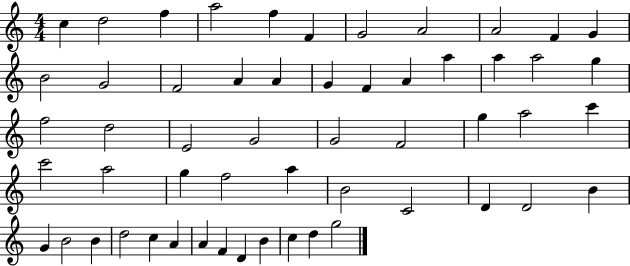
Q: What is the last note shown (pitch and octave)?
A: G5